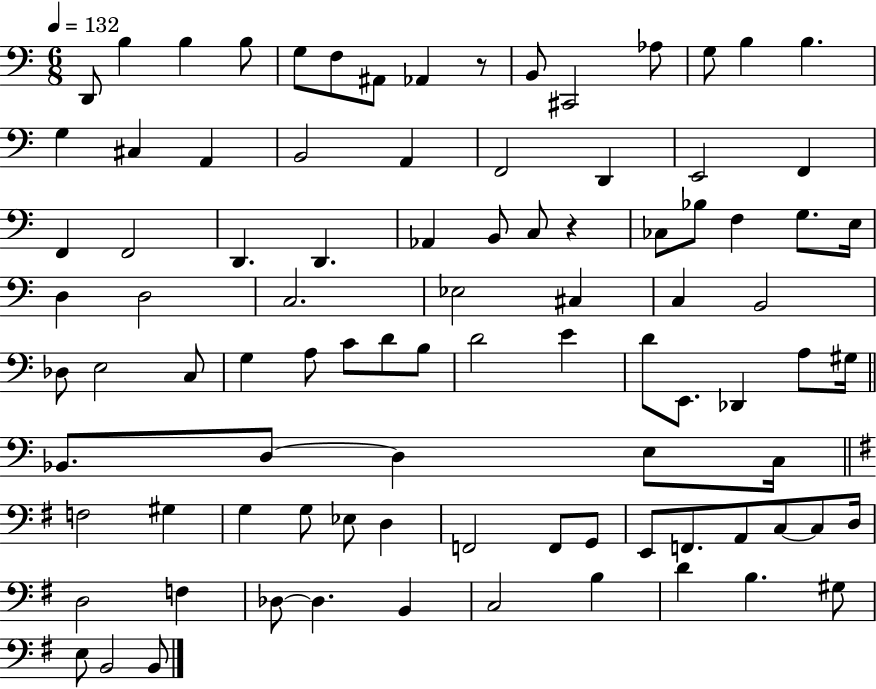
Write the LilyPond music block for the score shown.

{
  \clef bass
  \numericTimeSignature
  \time 6/8
  \key c \major
  \tempo 4 = 132
  d,8 b4 b4 b8 | g8 f8 ais,8 aes,4 r8 | b,8 cis,2 aes8 | g8 b4 b4. | \break g4 cis4 a,4 | b,2 a,4 | f,2 d,4 | e,2 f,4 | \break f,4 f,2 | d,4. d,4. | aes,4 b,8 c8 r4 | ces8 bes8 f4 g8. e16 | \break d4 d2 | c2. | ees2 cis4 | c4 b,2 | \break des8 e2 c8 | g4 a8 c'8 d'8 b8 | d'2 e'4 | d'8 e,8. des,4 a8 gis16 | \break \bar "||" \break \key a \minor bes,8. d8~ d4 e8 c16 | \bar "||" \break \key e \minor f2 gis4 | g4 g8 ees8 d4 | f,2 f,8 g,8 | e,8 f,8. a,8 c8~ c8 d16 | \break d2 f4 | des8~ des4. b,4 | c2 b4 | d'4 b4. gis8 | \break e8 b,2 b,8 | \bar "|."
}